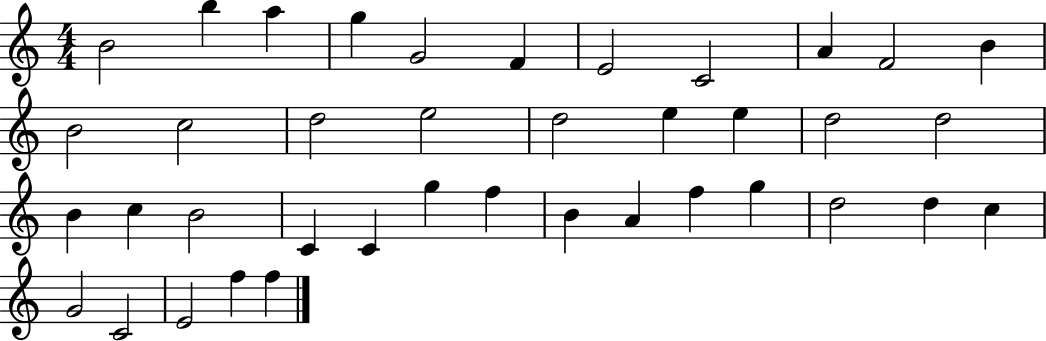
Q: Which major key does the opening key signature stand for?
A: C major